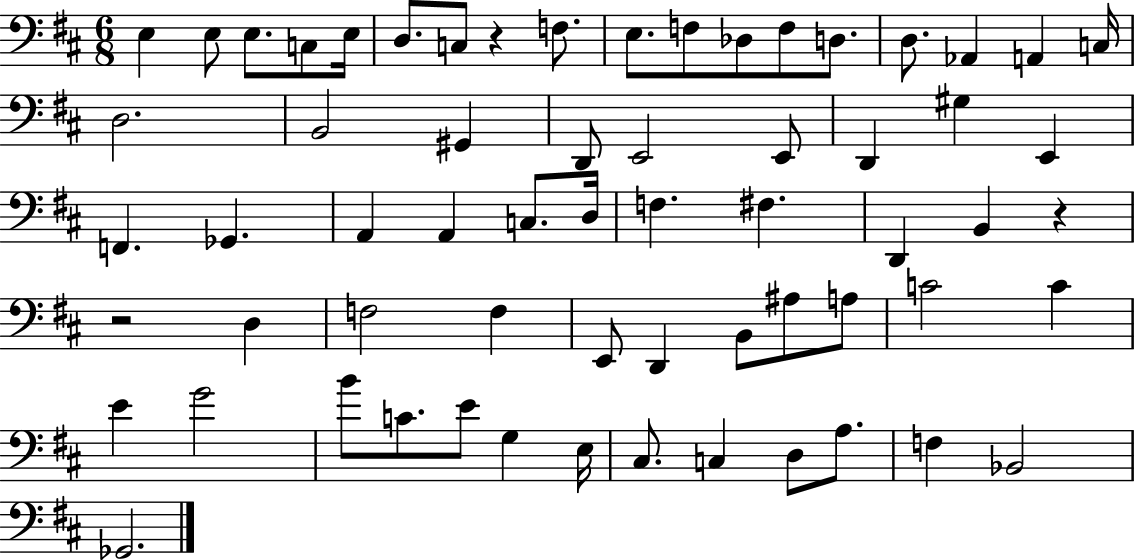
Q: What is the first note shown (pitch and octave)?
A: E3